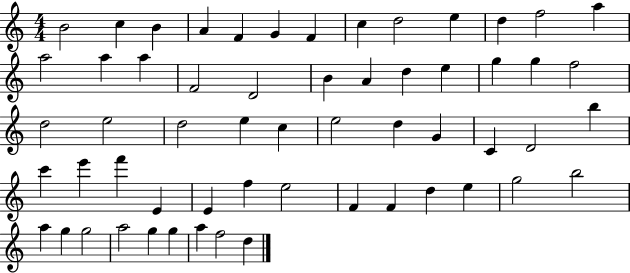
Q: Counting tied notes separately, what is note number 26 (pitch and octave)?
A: D5